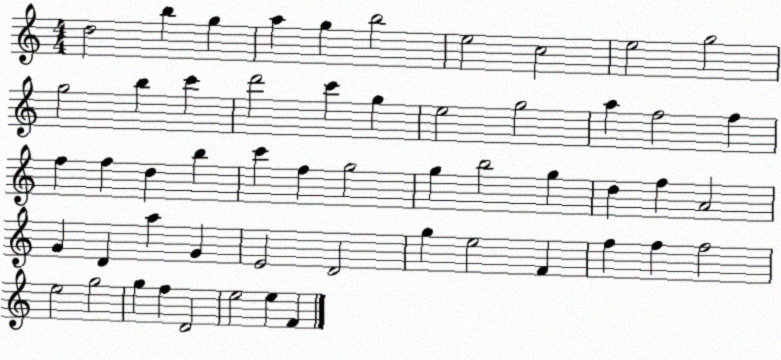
X:1
T:
M:4/4
L:1/8
K:C
d4 b2 g2 | a2 g2 b4 | e4 c4 | e4 g4 |
g4 b2 c'2 | d'4 c'2 g2 | e4 g4 | a2 f4 f2 |
f2 f2 d2 b2 | c'2 f2 g4 | g2 b4 g2 | d2 f2 A4 |
G2 D2 a2 G2 | E4 D4 | g2 e4 F2 | f2 f2 f4 |
e4 g4 | g2 f2 D4 | e4 e2 F2 |]